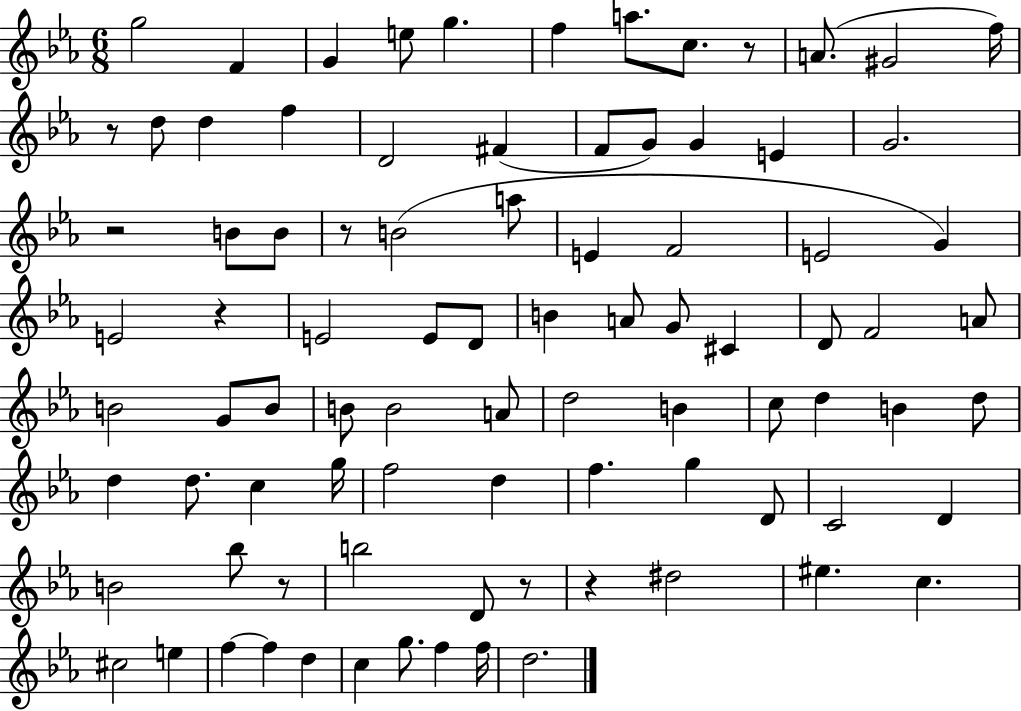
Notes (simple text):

G5/h F4/q G4/q E5/e G5/q. F5/q A5/e. C5/e. R/e A4/e. G#4/h F5/s R/e D5/e D5/q F5/q D4/h F#4/q F4/e G4/e G4/q E4/q G4/h. R/h B4/e B4/e R/e B4/h A5/e E4/q F4/h E4/h G4/q E4/h R/q E4/h E4/e D4/e B4/q A4/e G4/e C#4/q D4/e F4/h A4/e B4/h G4/e B4/e B4/e B4/h A4/e D5/h B4/q C5/e D5/q B4/q D5/e D5/q D5/e. C5/q G5/s F5/h D5/q F5/q. G5/q D4/e C4/h D4/q B4/h Bb5/e R/e B5/h D4/e R/e R/q D#5/h E#5/q. C5/q. C#5/h E5/q F5/q F5/q D5/q C5/q G5/e. F5/q F5/s D5/h.